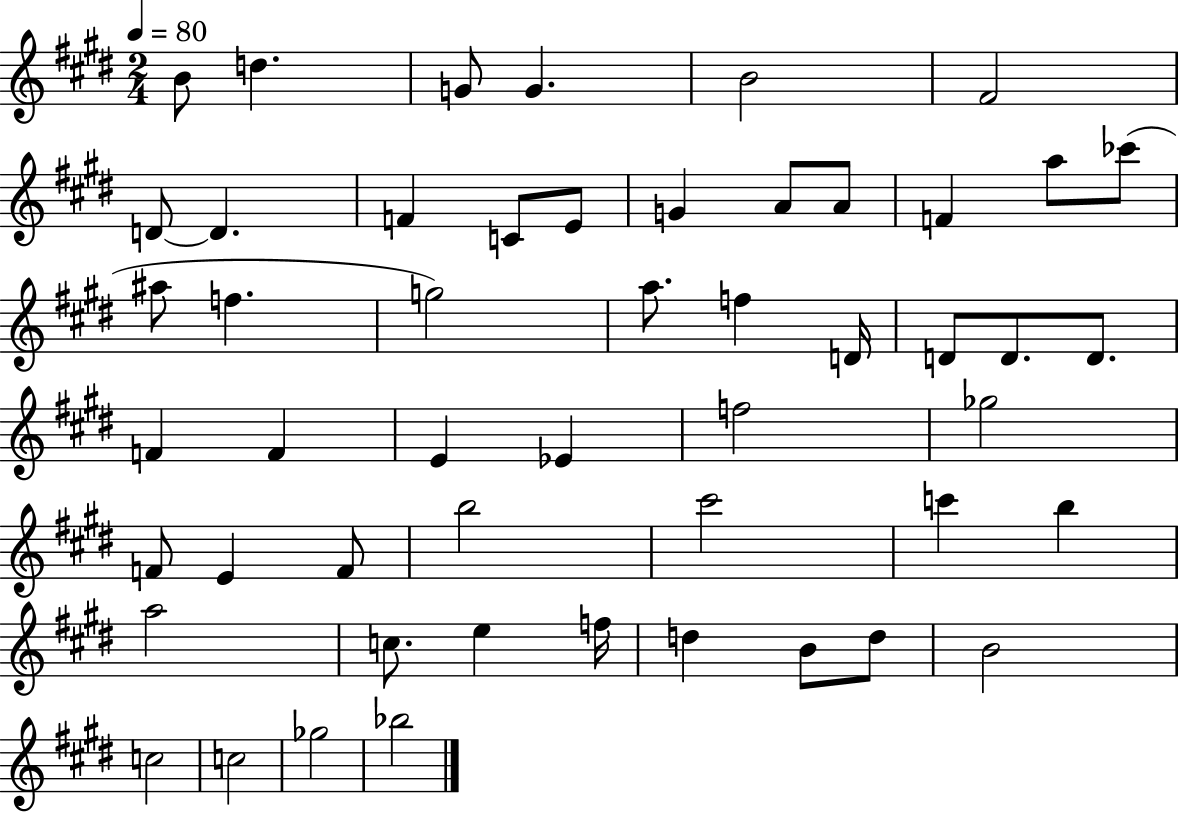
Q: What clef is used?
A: treble